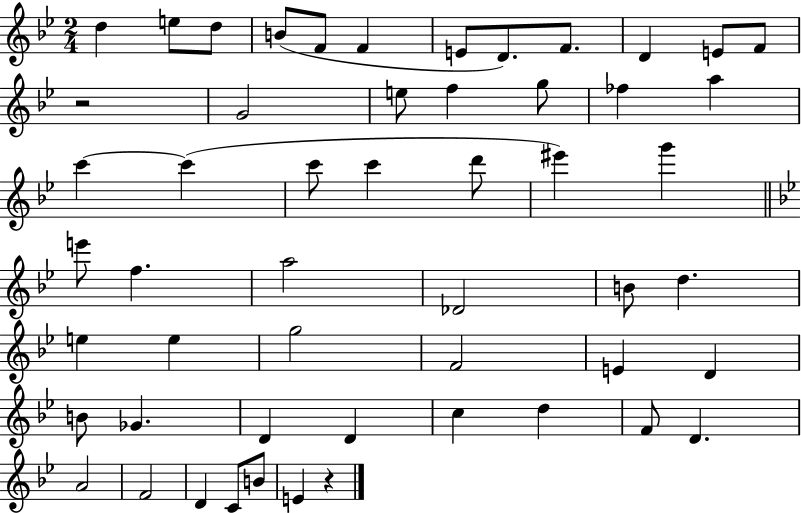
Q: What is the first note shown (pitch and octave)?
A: D5